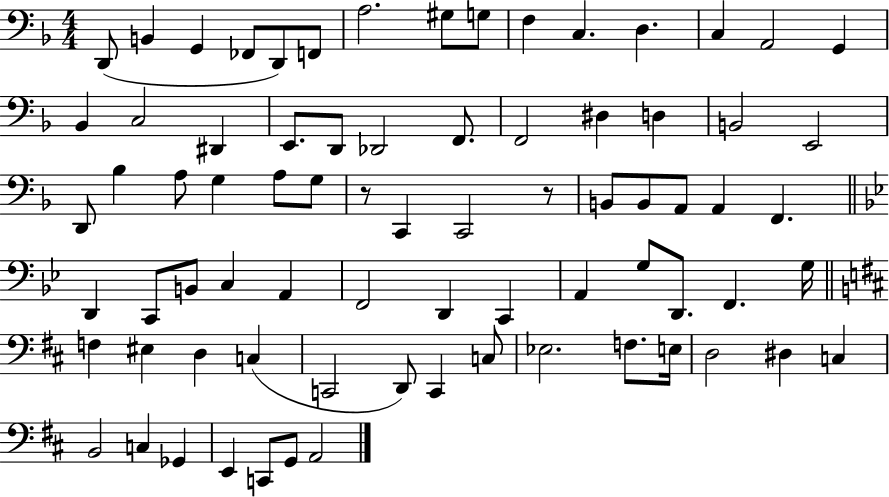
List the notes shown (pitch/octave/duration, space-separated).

D2/e B2/q G2/q Fb2/e D2/e F2/e A3/h. G#3/e G3/e F3/q C3/q. D3/q. C3/q A2/h G2/q Bb2/q C3/h D#2/q E2/e. D2/e Db2/h F2/e. F2/h D#3/q D3/q B2/h E2/h D2/e Bb3/q A3/e G3/q A3/e G3/e R/e C2/q C2/h R/e B2/e B2/e A2/e A2/q F2/q. D2/q C2/e B2/e C3/q A2/q F2/h D2/q C2/q A2/q G3/e D2/e. F2/q. G3/s F3/q E#3/q D3/q C3/q C2/h D2/e C2/q C3/e Eb3/h. F3/e. E3/s D3/h D#3/q C3/q B2/h C3/q Gb2/q E2/q C2/e G2/e A2/h